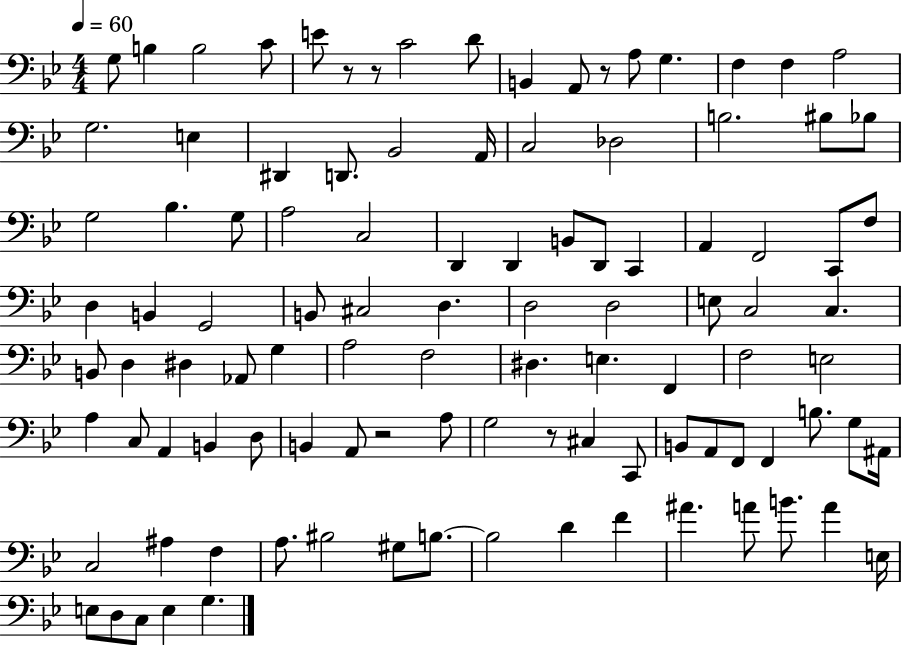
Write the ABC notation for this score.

X:1
T:
M:4/4
L:1/8
Q:1/4=60
K:Bb clef=bass
G, =B,2 =B,4 C | =E z z C4 D | =B,,2 A,, z A, G,3 | F,2 F,2 A,4 |
G,6 =E,2 | ^D,,2 =D,,3/2 B,,4 A,,/2 | C,4 _D,4 | =B,6 ^B, _B, |
G,4 B,3 G, | A,4 C,4 | D,,2 D,,2 =B,, D,, C,,2 | A,,2 F,,4 C,, F, |
D,2 =B,,2 G,,4 | =B,, ^C,4 D,3 | D,4 D,4 | =E, C,4 C,3 |
=B,, D,2 ^D,2 _A,, G,2 | A,4 F,4 | ^D,3 =E,3 F,,2 | F,4 =E,4 |
A,2 C, A,,2 =B,,2 D, | =B,,2 A,, z4 A, | G,4 z ^C,2 =C,, | =B,, A,, F,, F,,2 =B,3/2 G, ^A,,/2 |
C,4 ^A,2 F,2 | A,3/2 ^B,4 ^G, =B,3/2- | =B,4 D2 F2 | ^A3 =A =B3/2 =A2 =E,/2 |
=E, D, C, =E,2 G,3 |]